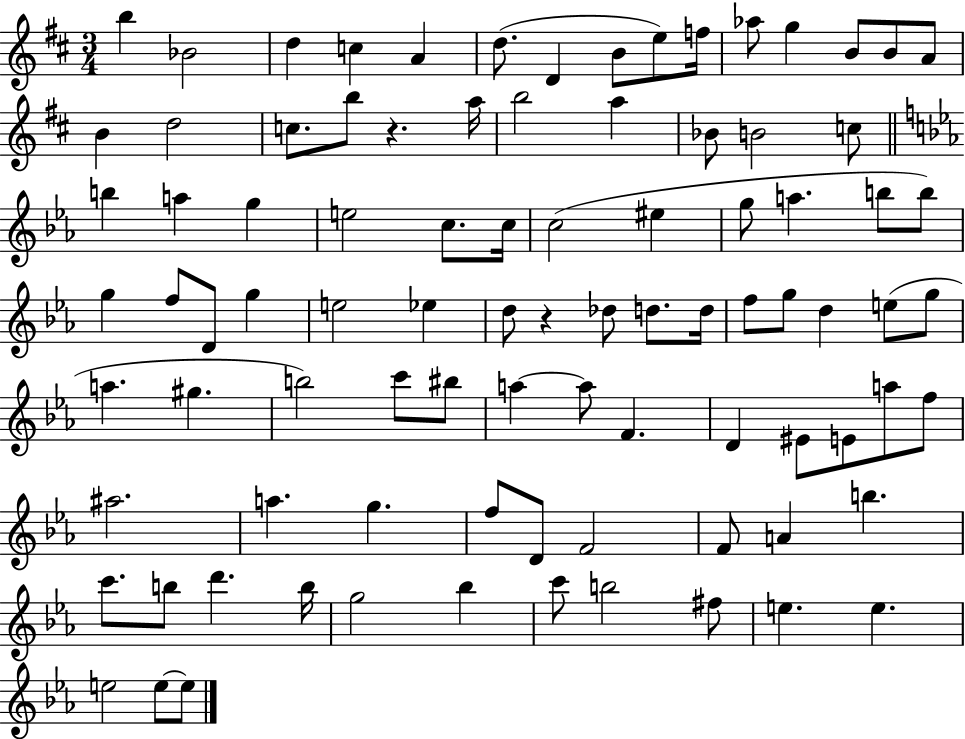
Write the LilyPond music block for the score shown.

{
  \clef treble
  \numericTimeSignature
  \time 3/4
  \key d \major
  b''4 bes'2 | d''4 c''4 a'4 | d''8.( d'4 b'8 e''8) f''16 | aes''8 g''4 b'8 b'8 a'8 | \break b'4 d''2 | c''8. b''8 r4. a''16 | b''2 a''4 | bes'8 b'2 c''8 | \break \bar "||" \break \key ees \major b''4 a''4 g''4 | e''2 c''8. c''16 | c''2( eis''4 | g''8 a''4. b''8 b''8) | \break g''4 f''8 d'8 g''4 | e''2 ees''4 | d''8 r4 des''8 d''8. d''16 | f''8 g''8 d''4 e''8( g''8 | \break a''4. gis''4. | b''2) c'''8 bis''8 | a''4~ a''8 f'4. | d'4 eis'8 e'8 a''8 f''8 | \break ais''2. | a''4. g''4. | f''8 d'8 f'2 | f'8 a'4 b''4. | \break c'''8. b''8 d'''4. b''16 | g''2 bes''4 | c'''8 b''2 fis''8 | e''4. e''4. | \break e''2 e''8~ e''8 | \bar "|."
}